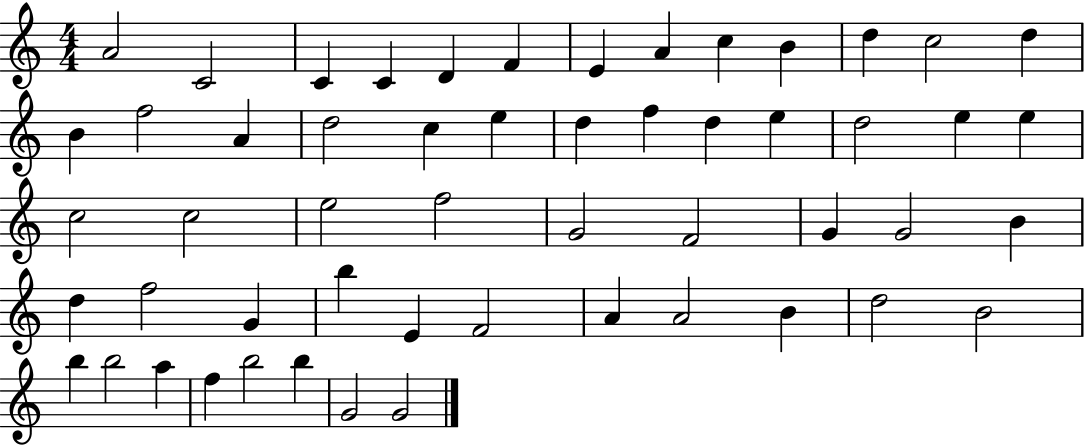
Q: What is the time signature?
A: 4/4